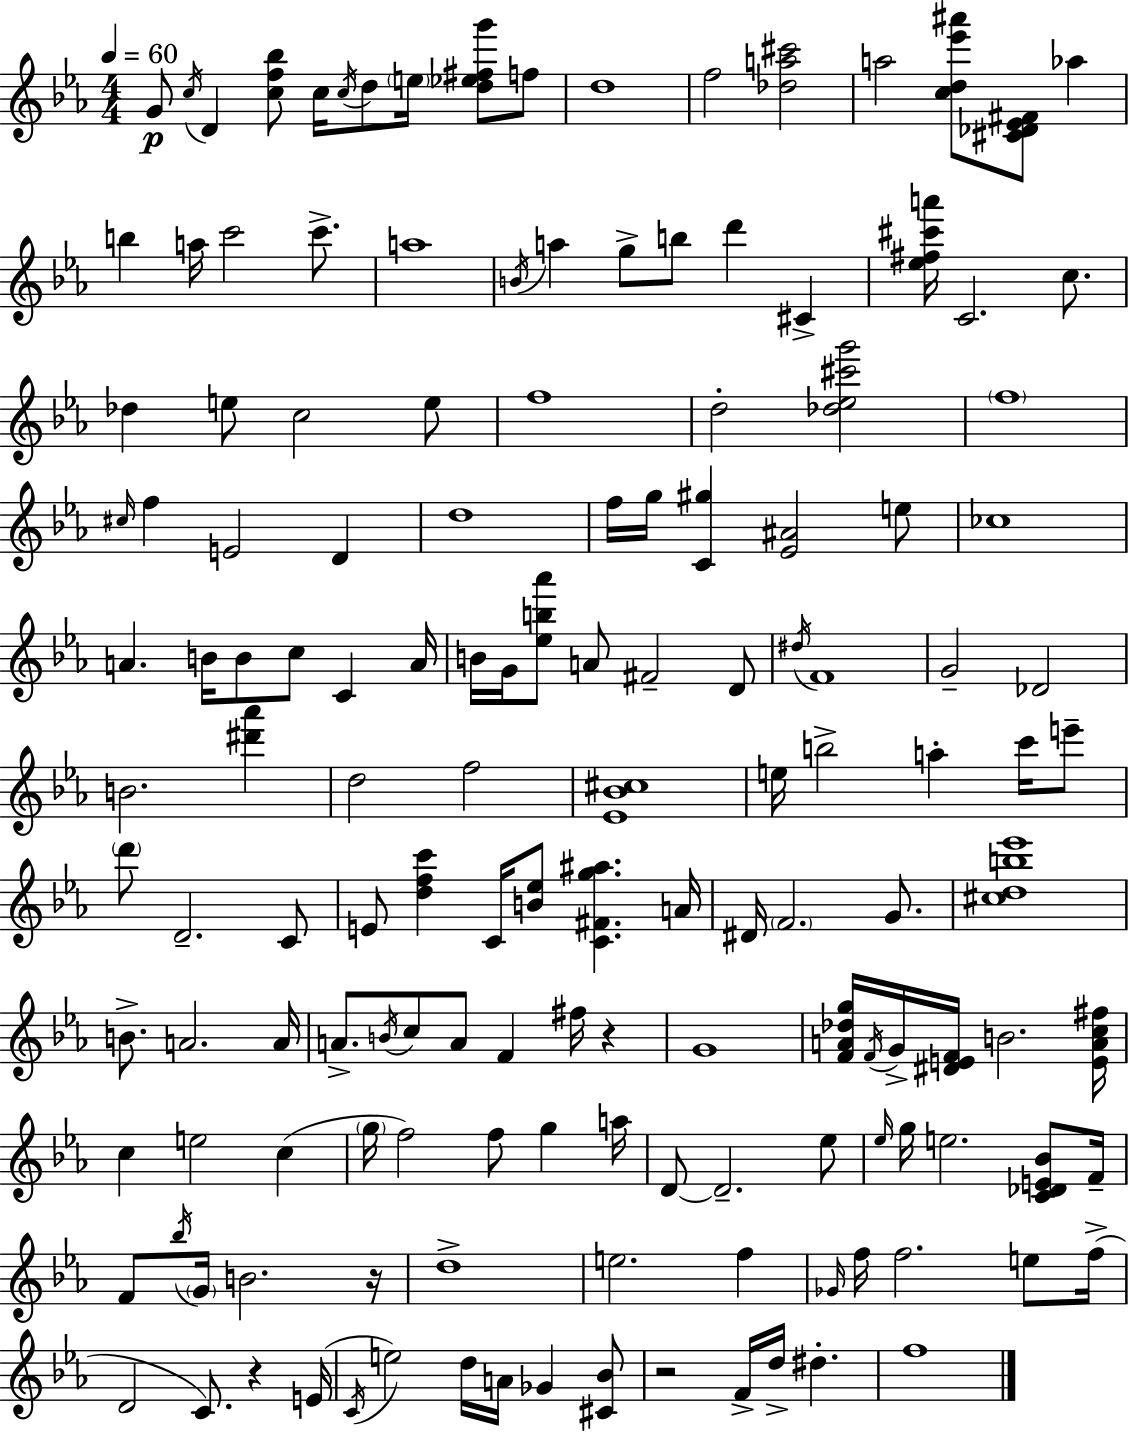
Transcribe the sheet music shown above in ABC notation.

X:1
T:
M:4/4
L:1/8
Q:1/4=60
K:Cm
!p!G {/c/2} D2 [cfb] c/2 {/c/2} d =e/2 [d_e^fg'] =f | d8 | f4 [_d=a^c']4 | =a4 [cde'^a'] [^C_DE^F] _a2 |
=b2 =a/2 c'4 !accent!c'3/2 | =a8 | {/=B/2} =a2 !accent!g =b d'2 !accent!^C2 | [e^f^c'=a']/2 =C6 =c3/2 |
_d2 =e c4 =e | f8 | .d4 [_de^c'g']4 | f8 |
{^c/2} f2 =E4 D2 | d8 | f/2 g/2 [C^g]2 [E^A]4 =e | _c8 |
=A3 =B/2 =B c C2 =A/2 | =B/2 G/2 [e=ba'] =A !tenuto!^F4 D | {/^d/2} F8 | !tenuto!G4 _D4 |
=B6 [^d'a']2 | d4 f4 | [EB^c]8 | =e/2 !accent!=b4 .=a2 c'/2 !tenuto!=e' |
d' !tenuto!D6 C | =E [dfc']2 C/2 [=B_e] [C^Fg^a]3 =A/2 | ^D/2 F6 G3/2 | [^cd=be']8 |
!accent!=B3/2 =A6 =A/2 | !accent!=A3/2 {/=B/2} c =A F2 ^f/2 z2 | G8 | [F=A_dg]/2 {/F/2} !accent!G/2 [^D=EF]/2 =B6 [=E=Ac^f]/2 |
c2 =e4 (c2 | g/2 f4) f g2 =a/2 | D- !tenuto!D6 e | {e/2} g/2 =e6 [C_D=EB] !tenuto!F/2 |
F {/b/2} G/2 =B6 z/2 | !accent!d8 | =e6 f2 | {_G/2} f/2 f6 =e (!accent!f/2 |
D4 C3/2) z2 (=E/2 | {/C/2} =e4) d/2 =A/2 _G2 [^CB] | z4 !accent!F/2 !accent!d/2 .^d3 | f8 |]